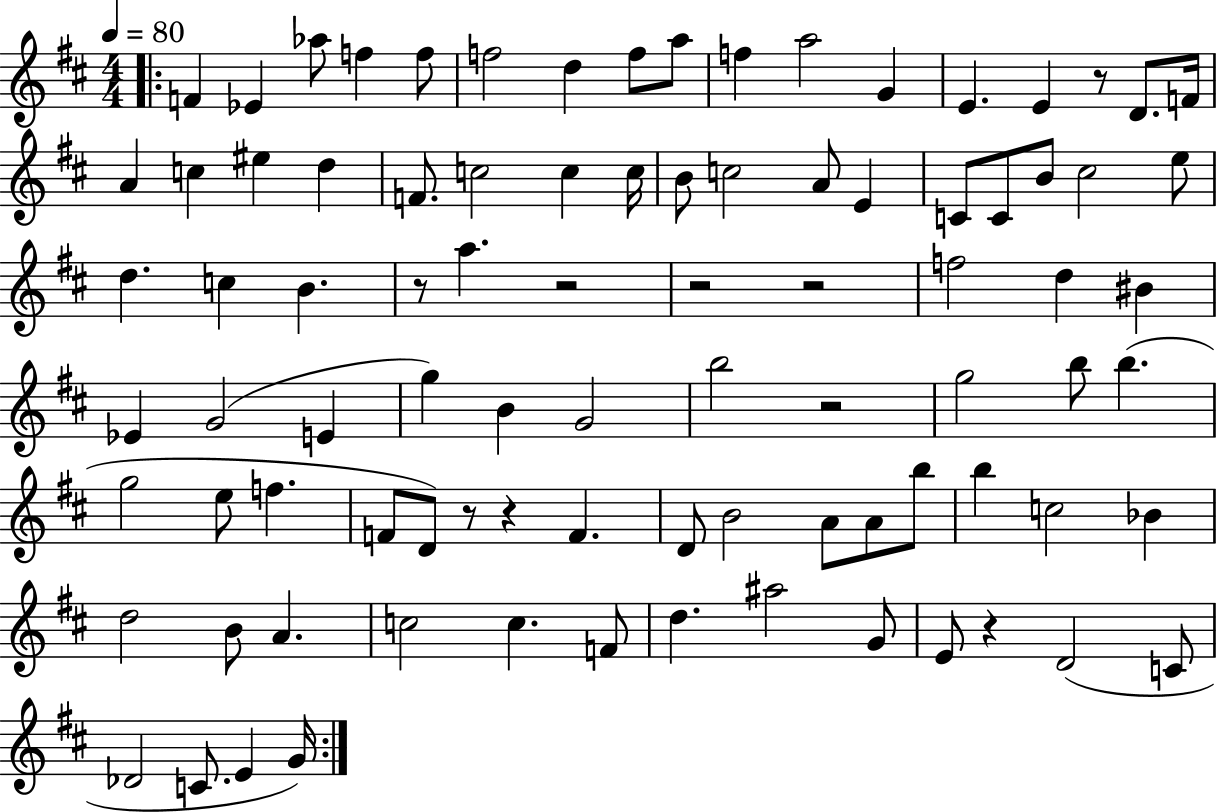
X:1
T:
M:4/4
L:1/8
Q:1/4=80
K:D
|: =F2 _E2 _a =f2 =f | =f4 d2 =f a | =f2 a4 G2 | E3 E2 z D3/2 =F/2 |
A2 =c2 ^e2 d2 | =F3/2 =c4 =c2 =c/2 | B =c4 A E2 | =C =C B ^c4 e |
d3 =c2 B3 | z a3 z4 | z4 z4 | =f4 d2 ^B2 |
_E2 (G4 =E2 | g2) B2 G4 | b4 z4 | g4 b (b3 |
g4 e =f3 | =F D) z z2 =F3 | D B4 A A b | b2 =c4 _B2 |
d4 B A3 | =c4 =c3 =F | d3 ^a4 G | E z2 (D4 =C |
_D4 =C3/2 E2 G/2) :|